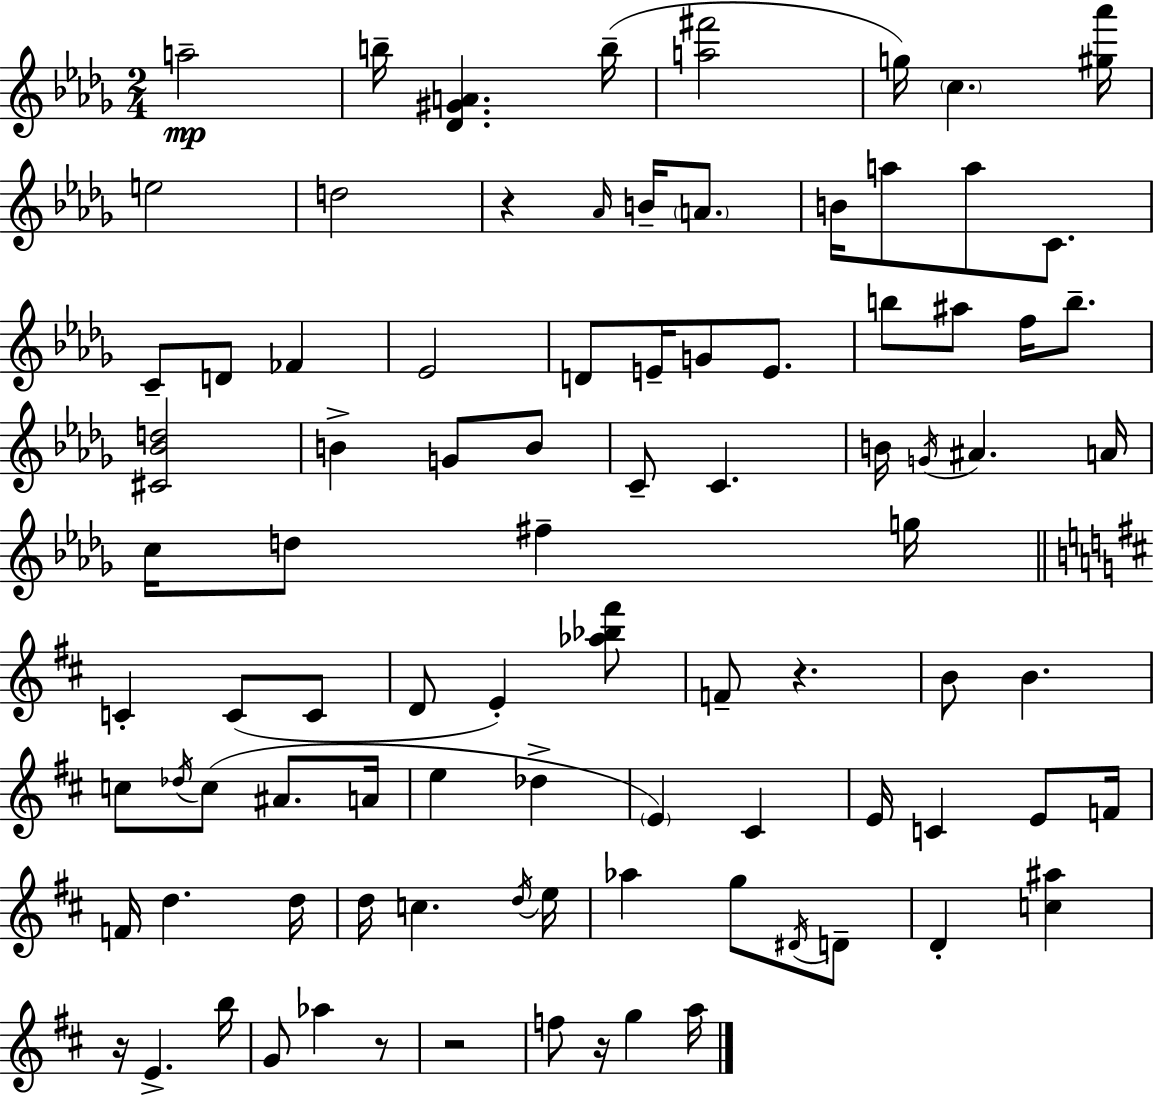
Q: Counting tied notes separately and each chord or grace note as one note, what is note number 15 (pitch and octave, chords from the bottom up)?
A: A5